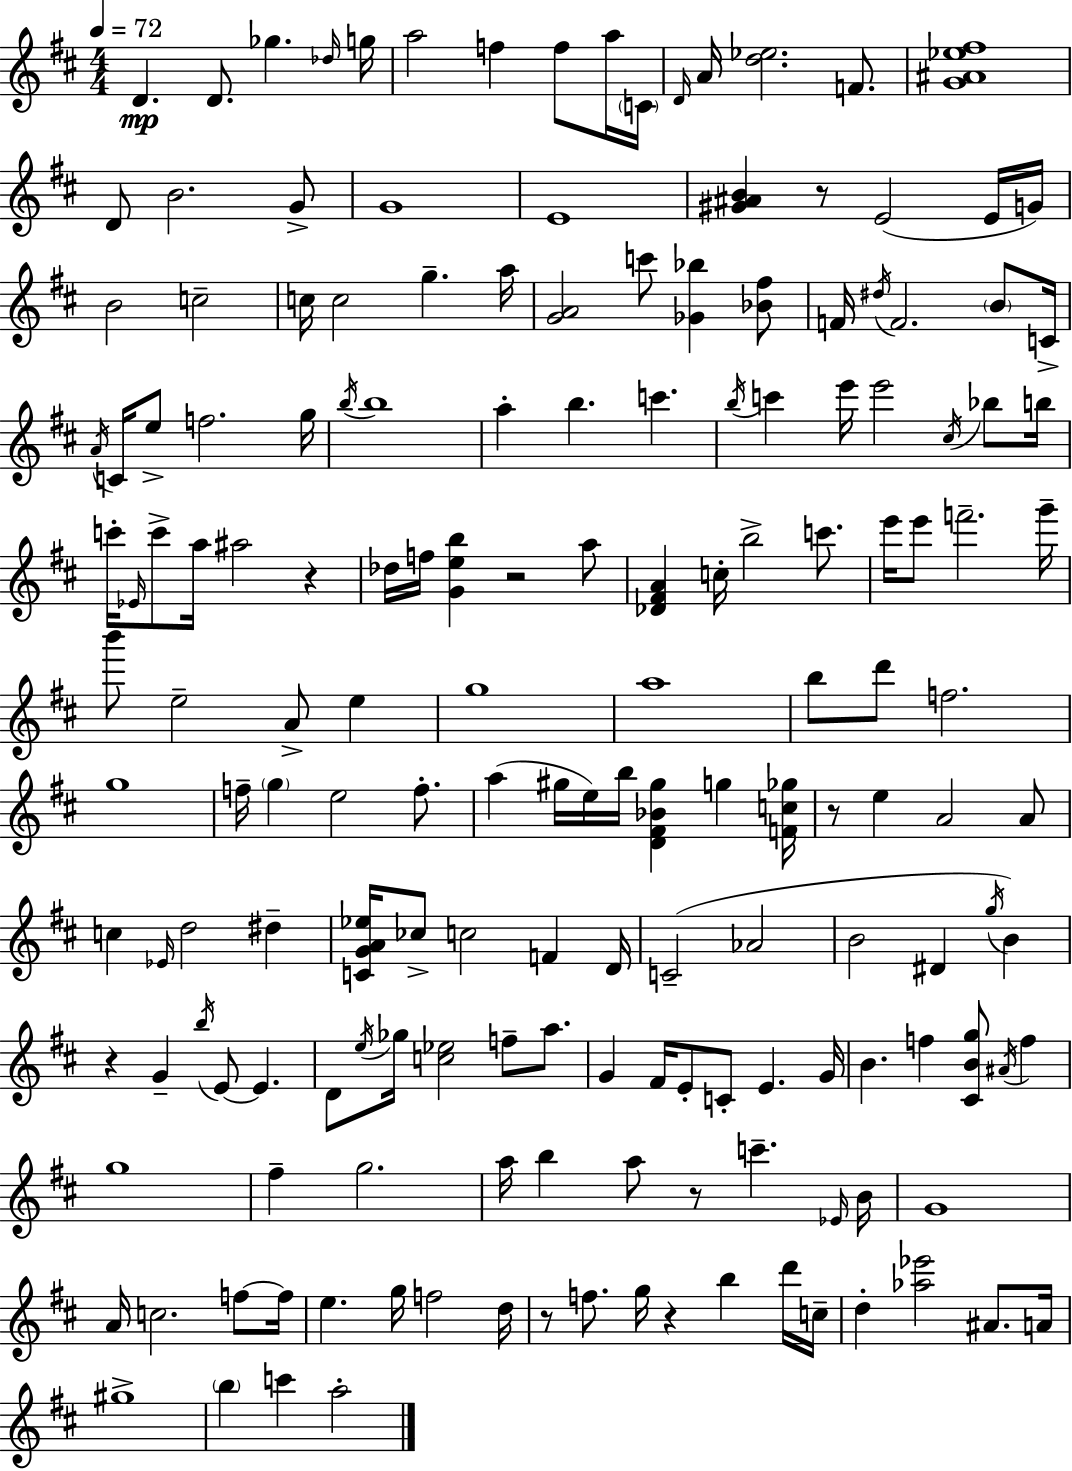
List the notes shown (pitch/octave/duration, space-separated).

D4/q. D4/e. Gb5/q. {Db5/s} G5/s A5/h F5/q F5/e A5/s C4/s {D4/s} A4/s [D5,Eb5]/h. F4/e. [G4,A#4,Eb5,F#5]/w D4/e B4/h. G4/e G4/w E4/w [G#4,A#4,B4]/q R/e E4/h E4/s G4/s B4/h C5/h C5/s C5/h G5/q. A5/s [G4,A4]/h C6/e [Gb4,Bb5]/q [Bb4,F#5]/e F4/s {D#5/s} F4/h. B4/e C4/s {A4/s} C4/s E5/e F5/h. G5/s {B5/s} B5/w A5/q B5/q. C6/q. {B5/s} C6/q E6/s E6/h {C#5/s} Bb5/e B5/s C6/s {Eb4/s} C6/e A5/s A#5/h R/q Db5/s F5/s [G4,E5,B5]/q R/h A5/e [Db4,F#4,A4]/q C5/s B5/h C6/e. E6/s E6/e F6/h. G6/s B6/e E5/h A4/e E5/q G5/w A5/w B5/e D6/e F5/h. G5/w F5/s G5/q E5/h F5/e. A5/q G#5/s E5/s B5/s [D4,F#4,Bb4,G#5]/q G5/q [F4,C5,Gb5]/s R/e E5/q A4/h A4/e C5/q {Eb4/s} D5/h D#5/q [C4,G4,A4,Eb5]/s Cb5/e C5/h F4/q D4/s C4/h Ab4/h B4/h D#4/q {G5/s} B4/q R/q G4/q {B5/s} E4/e E4/q. D4/e {E5/s} Gb5/s [C5,Eb5]/h F5/e A5/e. G4/q F#4/s E4/e C4/e E4/q. G4/s B4/q. F5/q [C#4,B4,G5]/e {A#4/s} F5/q G5/w F#5/q G5/h. A5/s B5/q A5/e R/e C6/q. {Eb4/s} B4/s G4/w A4/s C5/h. F5/e F5/s E5/q. G5/s F5/h D5/s R/e F5/e. G5/s R/q B5/q D6/s C5/s D5/q [Ab5,Eb6]/h A#4/e. A4/s G#5/w B5/q C6/q A5/h